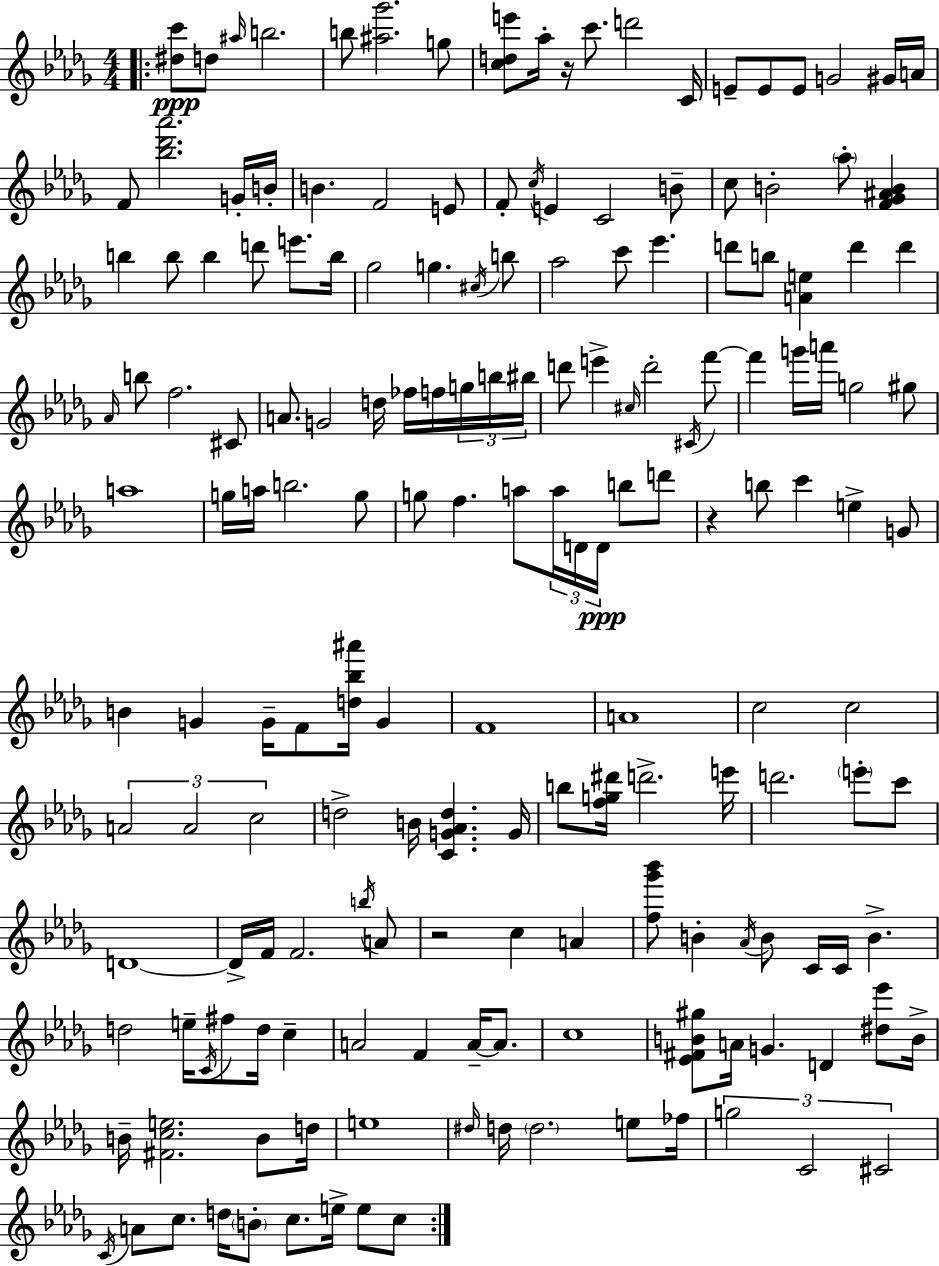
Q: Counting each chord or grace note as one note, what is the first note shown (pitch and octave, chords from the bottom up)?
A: [D#5,C6]